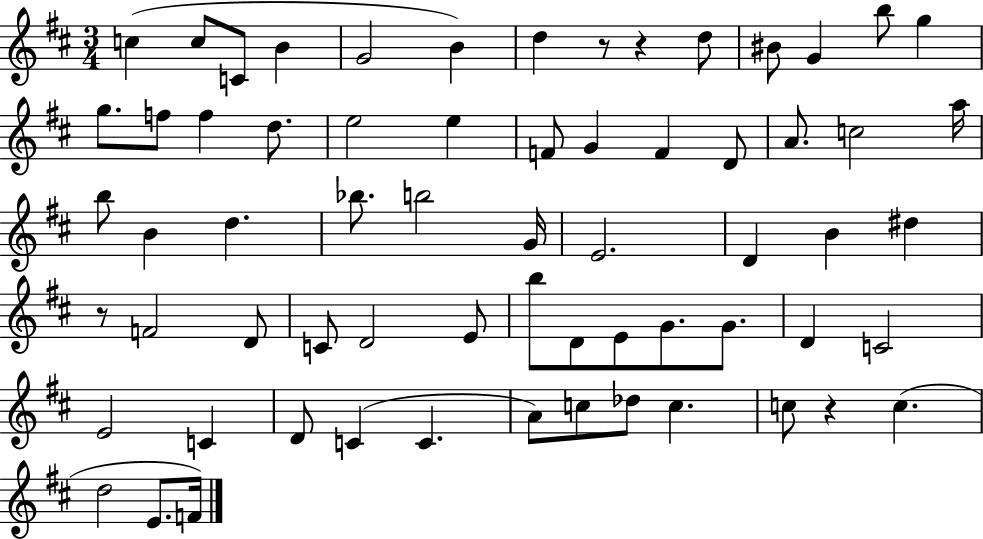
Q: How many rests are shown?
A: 4